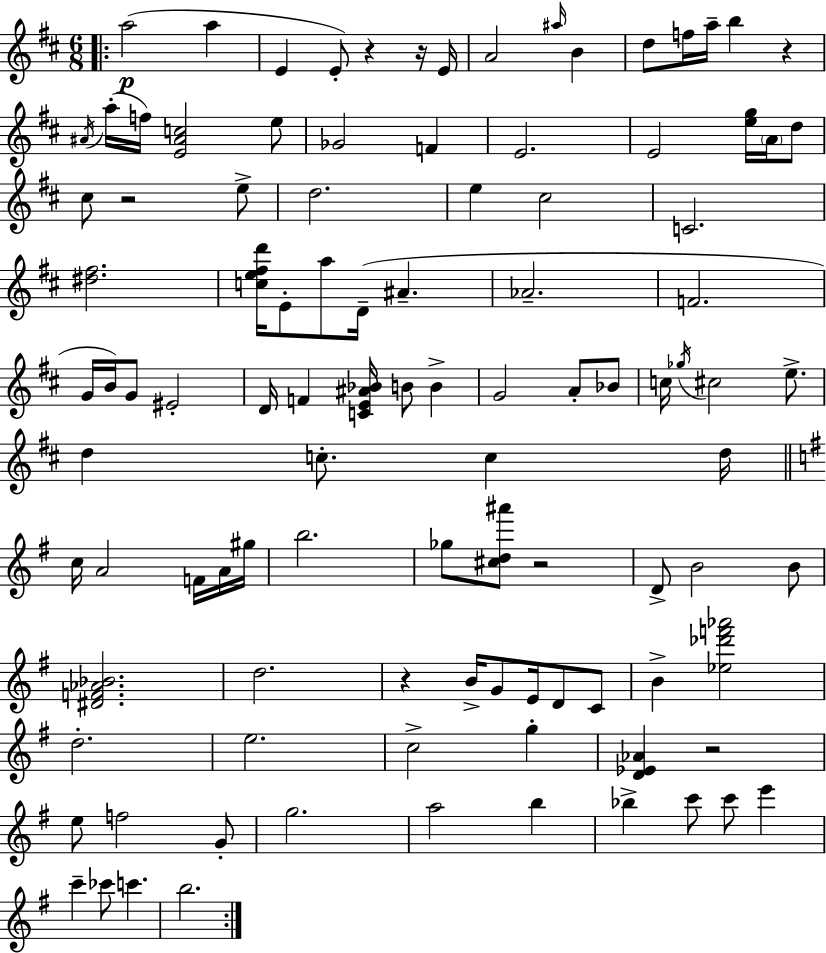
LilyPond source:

{
  \clef treble
  \numericTimeSignature
  \time 6/8
  \key d \major
  \repeat volta 2 { \bar ".|:" a''2(\p a''4 | e'4 e'8-.) r4 r16 e'16 | a'2 \grace { ais''16 } b'4 | d''8 f''16 a''16-- b''4 r4 | \break \acciaccatura { ais'16 }( a''16-. f''16) <e' ais' c''>2 e''8 | ges'2 f'4 | e'2. | e'2 <e'' g''>16 \parenthesize a'16 d''8 | \break cis''8 r2 e''8-> | d''2. | e''4 cis''2 | c'2. | \break <dis'' fis''>2. | <c'' e'' fis'' d'''>16 e'8-. a''8 d'16--( ais'4.-- | aes'2.-- | f'2. | \break g'16 b'16) g'8 eis'2-. | d'16 f'4 <c' e' ais' bes'>16 b'8 b'4-> | g'2 a'8-. bes'8 | c''16 \acciaccatura { ges''16 } cis''2 e''8.-> | \break d''4 c''8.-. c''4 d''16 | \bar "||" \break \key g \major c''16 a'2 f'16 a'16 gis''16 | b''2. | ges''8 <cis'' d'' ais'''>8 r2 | d'8-> b'2 b'8 | \break <dis' f' aes' bes'>2. | d''2. | r4 b'16-> g'8 e'16 d'8 c'8 | b'4-> <ees'' des''' f''' aes'''>2 | \break d''2.-. | e''2. | c''2-> g''4-. | <d' ees' aes'>4 r2 | \break e''8 f''2 g'8-. | g''2. | a''2 b''4 | bes''4-> c'''8 c'''8 e'''4 | \break c'''4-- ces'''8 c'''4. | b''2. | }
}